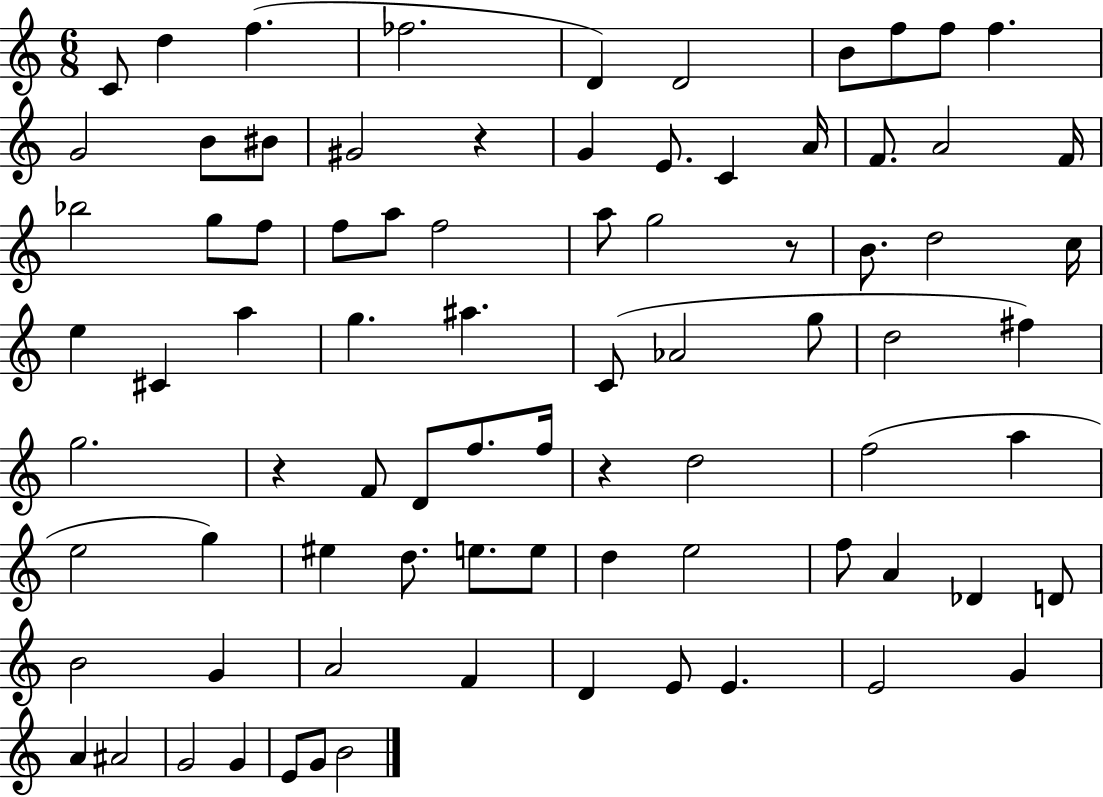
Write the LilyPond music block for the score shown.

{
  \clef treble
  \numericTimeSignature
  \time 6/8
  \key c \major
  c'8 d''4 f''4.( | fes''2. | d'4) d'2 | b'8 f''8 f''8 f''4. | \break g'2 b'8 bis'8 | gis'2 r4 | g'4 e'8. c'4 a'16 | f'8. a'2 f'16 | \break bes''2 g''8 f''8 | f''8 a''8 f''2 | a''8 g''2 r8 | b'8. d''2 c''16 | \break e''4 cis'4 a''4 | g''4. ais''4. | c'8( aes'2 g''8 | d''2 fis''4) | \break g''2. | r4 f'8 d'8 f''8. f''16 | r4 d''2 | f''2( a''4 | \break e''2 g''4) | eis''4 d''8. e''8. e''8 | d''4 e''2 | f''8 a'4 des'4 d'8 | \break b'2 g'4 | a'2 f'4 | d'4 e'8 e'4. | e'2 g'4 | \break a'4 ais'2 | g'2 g'4 | e'8 g'8 b'2 | \bar "|."
}